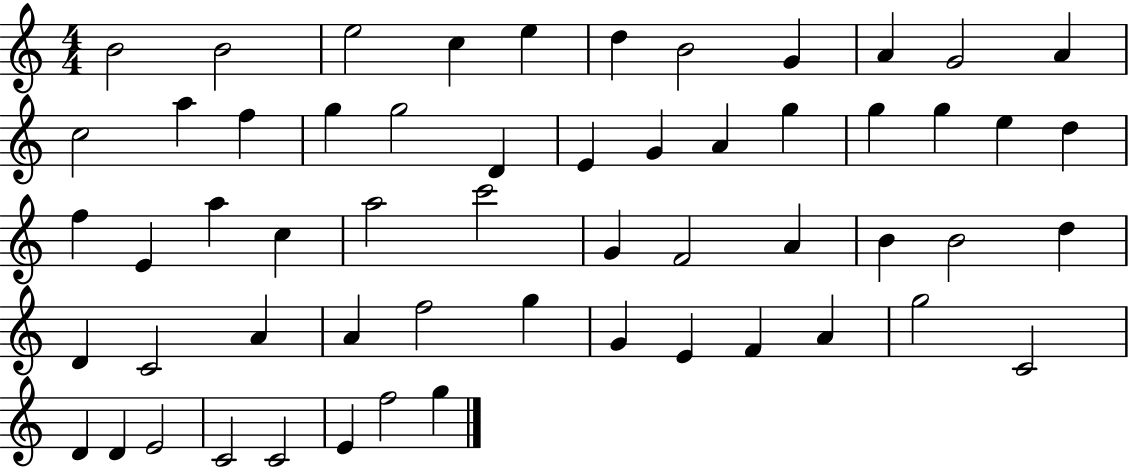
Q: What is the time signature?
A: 4/4